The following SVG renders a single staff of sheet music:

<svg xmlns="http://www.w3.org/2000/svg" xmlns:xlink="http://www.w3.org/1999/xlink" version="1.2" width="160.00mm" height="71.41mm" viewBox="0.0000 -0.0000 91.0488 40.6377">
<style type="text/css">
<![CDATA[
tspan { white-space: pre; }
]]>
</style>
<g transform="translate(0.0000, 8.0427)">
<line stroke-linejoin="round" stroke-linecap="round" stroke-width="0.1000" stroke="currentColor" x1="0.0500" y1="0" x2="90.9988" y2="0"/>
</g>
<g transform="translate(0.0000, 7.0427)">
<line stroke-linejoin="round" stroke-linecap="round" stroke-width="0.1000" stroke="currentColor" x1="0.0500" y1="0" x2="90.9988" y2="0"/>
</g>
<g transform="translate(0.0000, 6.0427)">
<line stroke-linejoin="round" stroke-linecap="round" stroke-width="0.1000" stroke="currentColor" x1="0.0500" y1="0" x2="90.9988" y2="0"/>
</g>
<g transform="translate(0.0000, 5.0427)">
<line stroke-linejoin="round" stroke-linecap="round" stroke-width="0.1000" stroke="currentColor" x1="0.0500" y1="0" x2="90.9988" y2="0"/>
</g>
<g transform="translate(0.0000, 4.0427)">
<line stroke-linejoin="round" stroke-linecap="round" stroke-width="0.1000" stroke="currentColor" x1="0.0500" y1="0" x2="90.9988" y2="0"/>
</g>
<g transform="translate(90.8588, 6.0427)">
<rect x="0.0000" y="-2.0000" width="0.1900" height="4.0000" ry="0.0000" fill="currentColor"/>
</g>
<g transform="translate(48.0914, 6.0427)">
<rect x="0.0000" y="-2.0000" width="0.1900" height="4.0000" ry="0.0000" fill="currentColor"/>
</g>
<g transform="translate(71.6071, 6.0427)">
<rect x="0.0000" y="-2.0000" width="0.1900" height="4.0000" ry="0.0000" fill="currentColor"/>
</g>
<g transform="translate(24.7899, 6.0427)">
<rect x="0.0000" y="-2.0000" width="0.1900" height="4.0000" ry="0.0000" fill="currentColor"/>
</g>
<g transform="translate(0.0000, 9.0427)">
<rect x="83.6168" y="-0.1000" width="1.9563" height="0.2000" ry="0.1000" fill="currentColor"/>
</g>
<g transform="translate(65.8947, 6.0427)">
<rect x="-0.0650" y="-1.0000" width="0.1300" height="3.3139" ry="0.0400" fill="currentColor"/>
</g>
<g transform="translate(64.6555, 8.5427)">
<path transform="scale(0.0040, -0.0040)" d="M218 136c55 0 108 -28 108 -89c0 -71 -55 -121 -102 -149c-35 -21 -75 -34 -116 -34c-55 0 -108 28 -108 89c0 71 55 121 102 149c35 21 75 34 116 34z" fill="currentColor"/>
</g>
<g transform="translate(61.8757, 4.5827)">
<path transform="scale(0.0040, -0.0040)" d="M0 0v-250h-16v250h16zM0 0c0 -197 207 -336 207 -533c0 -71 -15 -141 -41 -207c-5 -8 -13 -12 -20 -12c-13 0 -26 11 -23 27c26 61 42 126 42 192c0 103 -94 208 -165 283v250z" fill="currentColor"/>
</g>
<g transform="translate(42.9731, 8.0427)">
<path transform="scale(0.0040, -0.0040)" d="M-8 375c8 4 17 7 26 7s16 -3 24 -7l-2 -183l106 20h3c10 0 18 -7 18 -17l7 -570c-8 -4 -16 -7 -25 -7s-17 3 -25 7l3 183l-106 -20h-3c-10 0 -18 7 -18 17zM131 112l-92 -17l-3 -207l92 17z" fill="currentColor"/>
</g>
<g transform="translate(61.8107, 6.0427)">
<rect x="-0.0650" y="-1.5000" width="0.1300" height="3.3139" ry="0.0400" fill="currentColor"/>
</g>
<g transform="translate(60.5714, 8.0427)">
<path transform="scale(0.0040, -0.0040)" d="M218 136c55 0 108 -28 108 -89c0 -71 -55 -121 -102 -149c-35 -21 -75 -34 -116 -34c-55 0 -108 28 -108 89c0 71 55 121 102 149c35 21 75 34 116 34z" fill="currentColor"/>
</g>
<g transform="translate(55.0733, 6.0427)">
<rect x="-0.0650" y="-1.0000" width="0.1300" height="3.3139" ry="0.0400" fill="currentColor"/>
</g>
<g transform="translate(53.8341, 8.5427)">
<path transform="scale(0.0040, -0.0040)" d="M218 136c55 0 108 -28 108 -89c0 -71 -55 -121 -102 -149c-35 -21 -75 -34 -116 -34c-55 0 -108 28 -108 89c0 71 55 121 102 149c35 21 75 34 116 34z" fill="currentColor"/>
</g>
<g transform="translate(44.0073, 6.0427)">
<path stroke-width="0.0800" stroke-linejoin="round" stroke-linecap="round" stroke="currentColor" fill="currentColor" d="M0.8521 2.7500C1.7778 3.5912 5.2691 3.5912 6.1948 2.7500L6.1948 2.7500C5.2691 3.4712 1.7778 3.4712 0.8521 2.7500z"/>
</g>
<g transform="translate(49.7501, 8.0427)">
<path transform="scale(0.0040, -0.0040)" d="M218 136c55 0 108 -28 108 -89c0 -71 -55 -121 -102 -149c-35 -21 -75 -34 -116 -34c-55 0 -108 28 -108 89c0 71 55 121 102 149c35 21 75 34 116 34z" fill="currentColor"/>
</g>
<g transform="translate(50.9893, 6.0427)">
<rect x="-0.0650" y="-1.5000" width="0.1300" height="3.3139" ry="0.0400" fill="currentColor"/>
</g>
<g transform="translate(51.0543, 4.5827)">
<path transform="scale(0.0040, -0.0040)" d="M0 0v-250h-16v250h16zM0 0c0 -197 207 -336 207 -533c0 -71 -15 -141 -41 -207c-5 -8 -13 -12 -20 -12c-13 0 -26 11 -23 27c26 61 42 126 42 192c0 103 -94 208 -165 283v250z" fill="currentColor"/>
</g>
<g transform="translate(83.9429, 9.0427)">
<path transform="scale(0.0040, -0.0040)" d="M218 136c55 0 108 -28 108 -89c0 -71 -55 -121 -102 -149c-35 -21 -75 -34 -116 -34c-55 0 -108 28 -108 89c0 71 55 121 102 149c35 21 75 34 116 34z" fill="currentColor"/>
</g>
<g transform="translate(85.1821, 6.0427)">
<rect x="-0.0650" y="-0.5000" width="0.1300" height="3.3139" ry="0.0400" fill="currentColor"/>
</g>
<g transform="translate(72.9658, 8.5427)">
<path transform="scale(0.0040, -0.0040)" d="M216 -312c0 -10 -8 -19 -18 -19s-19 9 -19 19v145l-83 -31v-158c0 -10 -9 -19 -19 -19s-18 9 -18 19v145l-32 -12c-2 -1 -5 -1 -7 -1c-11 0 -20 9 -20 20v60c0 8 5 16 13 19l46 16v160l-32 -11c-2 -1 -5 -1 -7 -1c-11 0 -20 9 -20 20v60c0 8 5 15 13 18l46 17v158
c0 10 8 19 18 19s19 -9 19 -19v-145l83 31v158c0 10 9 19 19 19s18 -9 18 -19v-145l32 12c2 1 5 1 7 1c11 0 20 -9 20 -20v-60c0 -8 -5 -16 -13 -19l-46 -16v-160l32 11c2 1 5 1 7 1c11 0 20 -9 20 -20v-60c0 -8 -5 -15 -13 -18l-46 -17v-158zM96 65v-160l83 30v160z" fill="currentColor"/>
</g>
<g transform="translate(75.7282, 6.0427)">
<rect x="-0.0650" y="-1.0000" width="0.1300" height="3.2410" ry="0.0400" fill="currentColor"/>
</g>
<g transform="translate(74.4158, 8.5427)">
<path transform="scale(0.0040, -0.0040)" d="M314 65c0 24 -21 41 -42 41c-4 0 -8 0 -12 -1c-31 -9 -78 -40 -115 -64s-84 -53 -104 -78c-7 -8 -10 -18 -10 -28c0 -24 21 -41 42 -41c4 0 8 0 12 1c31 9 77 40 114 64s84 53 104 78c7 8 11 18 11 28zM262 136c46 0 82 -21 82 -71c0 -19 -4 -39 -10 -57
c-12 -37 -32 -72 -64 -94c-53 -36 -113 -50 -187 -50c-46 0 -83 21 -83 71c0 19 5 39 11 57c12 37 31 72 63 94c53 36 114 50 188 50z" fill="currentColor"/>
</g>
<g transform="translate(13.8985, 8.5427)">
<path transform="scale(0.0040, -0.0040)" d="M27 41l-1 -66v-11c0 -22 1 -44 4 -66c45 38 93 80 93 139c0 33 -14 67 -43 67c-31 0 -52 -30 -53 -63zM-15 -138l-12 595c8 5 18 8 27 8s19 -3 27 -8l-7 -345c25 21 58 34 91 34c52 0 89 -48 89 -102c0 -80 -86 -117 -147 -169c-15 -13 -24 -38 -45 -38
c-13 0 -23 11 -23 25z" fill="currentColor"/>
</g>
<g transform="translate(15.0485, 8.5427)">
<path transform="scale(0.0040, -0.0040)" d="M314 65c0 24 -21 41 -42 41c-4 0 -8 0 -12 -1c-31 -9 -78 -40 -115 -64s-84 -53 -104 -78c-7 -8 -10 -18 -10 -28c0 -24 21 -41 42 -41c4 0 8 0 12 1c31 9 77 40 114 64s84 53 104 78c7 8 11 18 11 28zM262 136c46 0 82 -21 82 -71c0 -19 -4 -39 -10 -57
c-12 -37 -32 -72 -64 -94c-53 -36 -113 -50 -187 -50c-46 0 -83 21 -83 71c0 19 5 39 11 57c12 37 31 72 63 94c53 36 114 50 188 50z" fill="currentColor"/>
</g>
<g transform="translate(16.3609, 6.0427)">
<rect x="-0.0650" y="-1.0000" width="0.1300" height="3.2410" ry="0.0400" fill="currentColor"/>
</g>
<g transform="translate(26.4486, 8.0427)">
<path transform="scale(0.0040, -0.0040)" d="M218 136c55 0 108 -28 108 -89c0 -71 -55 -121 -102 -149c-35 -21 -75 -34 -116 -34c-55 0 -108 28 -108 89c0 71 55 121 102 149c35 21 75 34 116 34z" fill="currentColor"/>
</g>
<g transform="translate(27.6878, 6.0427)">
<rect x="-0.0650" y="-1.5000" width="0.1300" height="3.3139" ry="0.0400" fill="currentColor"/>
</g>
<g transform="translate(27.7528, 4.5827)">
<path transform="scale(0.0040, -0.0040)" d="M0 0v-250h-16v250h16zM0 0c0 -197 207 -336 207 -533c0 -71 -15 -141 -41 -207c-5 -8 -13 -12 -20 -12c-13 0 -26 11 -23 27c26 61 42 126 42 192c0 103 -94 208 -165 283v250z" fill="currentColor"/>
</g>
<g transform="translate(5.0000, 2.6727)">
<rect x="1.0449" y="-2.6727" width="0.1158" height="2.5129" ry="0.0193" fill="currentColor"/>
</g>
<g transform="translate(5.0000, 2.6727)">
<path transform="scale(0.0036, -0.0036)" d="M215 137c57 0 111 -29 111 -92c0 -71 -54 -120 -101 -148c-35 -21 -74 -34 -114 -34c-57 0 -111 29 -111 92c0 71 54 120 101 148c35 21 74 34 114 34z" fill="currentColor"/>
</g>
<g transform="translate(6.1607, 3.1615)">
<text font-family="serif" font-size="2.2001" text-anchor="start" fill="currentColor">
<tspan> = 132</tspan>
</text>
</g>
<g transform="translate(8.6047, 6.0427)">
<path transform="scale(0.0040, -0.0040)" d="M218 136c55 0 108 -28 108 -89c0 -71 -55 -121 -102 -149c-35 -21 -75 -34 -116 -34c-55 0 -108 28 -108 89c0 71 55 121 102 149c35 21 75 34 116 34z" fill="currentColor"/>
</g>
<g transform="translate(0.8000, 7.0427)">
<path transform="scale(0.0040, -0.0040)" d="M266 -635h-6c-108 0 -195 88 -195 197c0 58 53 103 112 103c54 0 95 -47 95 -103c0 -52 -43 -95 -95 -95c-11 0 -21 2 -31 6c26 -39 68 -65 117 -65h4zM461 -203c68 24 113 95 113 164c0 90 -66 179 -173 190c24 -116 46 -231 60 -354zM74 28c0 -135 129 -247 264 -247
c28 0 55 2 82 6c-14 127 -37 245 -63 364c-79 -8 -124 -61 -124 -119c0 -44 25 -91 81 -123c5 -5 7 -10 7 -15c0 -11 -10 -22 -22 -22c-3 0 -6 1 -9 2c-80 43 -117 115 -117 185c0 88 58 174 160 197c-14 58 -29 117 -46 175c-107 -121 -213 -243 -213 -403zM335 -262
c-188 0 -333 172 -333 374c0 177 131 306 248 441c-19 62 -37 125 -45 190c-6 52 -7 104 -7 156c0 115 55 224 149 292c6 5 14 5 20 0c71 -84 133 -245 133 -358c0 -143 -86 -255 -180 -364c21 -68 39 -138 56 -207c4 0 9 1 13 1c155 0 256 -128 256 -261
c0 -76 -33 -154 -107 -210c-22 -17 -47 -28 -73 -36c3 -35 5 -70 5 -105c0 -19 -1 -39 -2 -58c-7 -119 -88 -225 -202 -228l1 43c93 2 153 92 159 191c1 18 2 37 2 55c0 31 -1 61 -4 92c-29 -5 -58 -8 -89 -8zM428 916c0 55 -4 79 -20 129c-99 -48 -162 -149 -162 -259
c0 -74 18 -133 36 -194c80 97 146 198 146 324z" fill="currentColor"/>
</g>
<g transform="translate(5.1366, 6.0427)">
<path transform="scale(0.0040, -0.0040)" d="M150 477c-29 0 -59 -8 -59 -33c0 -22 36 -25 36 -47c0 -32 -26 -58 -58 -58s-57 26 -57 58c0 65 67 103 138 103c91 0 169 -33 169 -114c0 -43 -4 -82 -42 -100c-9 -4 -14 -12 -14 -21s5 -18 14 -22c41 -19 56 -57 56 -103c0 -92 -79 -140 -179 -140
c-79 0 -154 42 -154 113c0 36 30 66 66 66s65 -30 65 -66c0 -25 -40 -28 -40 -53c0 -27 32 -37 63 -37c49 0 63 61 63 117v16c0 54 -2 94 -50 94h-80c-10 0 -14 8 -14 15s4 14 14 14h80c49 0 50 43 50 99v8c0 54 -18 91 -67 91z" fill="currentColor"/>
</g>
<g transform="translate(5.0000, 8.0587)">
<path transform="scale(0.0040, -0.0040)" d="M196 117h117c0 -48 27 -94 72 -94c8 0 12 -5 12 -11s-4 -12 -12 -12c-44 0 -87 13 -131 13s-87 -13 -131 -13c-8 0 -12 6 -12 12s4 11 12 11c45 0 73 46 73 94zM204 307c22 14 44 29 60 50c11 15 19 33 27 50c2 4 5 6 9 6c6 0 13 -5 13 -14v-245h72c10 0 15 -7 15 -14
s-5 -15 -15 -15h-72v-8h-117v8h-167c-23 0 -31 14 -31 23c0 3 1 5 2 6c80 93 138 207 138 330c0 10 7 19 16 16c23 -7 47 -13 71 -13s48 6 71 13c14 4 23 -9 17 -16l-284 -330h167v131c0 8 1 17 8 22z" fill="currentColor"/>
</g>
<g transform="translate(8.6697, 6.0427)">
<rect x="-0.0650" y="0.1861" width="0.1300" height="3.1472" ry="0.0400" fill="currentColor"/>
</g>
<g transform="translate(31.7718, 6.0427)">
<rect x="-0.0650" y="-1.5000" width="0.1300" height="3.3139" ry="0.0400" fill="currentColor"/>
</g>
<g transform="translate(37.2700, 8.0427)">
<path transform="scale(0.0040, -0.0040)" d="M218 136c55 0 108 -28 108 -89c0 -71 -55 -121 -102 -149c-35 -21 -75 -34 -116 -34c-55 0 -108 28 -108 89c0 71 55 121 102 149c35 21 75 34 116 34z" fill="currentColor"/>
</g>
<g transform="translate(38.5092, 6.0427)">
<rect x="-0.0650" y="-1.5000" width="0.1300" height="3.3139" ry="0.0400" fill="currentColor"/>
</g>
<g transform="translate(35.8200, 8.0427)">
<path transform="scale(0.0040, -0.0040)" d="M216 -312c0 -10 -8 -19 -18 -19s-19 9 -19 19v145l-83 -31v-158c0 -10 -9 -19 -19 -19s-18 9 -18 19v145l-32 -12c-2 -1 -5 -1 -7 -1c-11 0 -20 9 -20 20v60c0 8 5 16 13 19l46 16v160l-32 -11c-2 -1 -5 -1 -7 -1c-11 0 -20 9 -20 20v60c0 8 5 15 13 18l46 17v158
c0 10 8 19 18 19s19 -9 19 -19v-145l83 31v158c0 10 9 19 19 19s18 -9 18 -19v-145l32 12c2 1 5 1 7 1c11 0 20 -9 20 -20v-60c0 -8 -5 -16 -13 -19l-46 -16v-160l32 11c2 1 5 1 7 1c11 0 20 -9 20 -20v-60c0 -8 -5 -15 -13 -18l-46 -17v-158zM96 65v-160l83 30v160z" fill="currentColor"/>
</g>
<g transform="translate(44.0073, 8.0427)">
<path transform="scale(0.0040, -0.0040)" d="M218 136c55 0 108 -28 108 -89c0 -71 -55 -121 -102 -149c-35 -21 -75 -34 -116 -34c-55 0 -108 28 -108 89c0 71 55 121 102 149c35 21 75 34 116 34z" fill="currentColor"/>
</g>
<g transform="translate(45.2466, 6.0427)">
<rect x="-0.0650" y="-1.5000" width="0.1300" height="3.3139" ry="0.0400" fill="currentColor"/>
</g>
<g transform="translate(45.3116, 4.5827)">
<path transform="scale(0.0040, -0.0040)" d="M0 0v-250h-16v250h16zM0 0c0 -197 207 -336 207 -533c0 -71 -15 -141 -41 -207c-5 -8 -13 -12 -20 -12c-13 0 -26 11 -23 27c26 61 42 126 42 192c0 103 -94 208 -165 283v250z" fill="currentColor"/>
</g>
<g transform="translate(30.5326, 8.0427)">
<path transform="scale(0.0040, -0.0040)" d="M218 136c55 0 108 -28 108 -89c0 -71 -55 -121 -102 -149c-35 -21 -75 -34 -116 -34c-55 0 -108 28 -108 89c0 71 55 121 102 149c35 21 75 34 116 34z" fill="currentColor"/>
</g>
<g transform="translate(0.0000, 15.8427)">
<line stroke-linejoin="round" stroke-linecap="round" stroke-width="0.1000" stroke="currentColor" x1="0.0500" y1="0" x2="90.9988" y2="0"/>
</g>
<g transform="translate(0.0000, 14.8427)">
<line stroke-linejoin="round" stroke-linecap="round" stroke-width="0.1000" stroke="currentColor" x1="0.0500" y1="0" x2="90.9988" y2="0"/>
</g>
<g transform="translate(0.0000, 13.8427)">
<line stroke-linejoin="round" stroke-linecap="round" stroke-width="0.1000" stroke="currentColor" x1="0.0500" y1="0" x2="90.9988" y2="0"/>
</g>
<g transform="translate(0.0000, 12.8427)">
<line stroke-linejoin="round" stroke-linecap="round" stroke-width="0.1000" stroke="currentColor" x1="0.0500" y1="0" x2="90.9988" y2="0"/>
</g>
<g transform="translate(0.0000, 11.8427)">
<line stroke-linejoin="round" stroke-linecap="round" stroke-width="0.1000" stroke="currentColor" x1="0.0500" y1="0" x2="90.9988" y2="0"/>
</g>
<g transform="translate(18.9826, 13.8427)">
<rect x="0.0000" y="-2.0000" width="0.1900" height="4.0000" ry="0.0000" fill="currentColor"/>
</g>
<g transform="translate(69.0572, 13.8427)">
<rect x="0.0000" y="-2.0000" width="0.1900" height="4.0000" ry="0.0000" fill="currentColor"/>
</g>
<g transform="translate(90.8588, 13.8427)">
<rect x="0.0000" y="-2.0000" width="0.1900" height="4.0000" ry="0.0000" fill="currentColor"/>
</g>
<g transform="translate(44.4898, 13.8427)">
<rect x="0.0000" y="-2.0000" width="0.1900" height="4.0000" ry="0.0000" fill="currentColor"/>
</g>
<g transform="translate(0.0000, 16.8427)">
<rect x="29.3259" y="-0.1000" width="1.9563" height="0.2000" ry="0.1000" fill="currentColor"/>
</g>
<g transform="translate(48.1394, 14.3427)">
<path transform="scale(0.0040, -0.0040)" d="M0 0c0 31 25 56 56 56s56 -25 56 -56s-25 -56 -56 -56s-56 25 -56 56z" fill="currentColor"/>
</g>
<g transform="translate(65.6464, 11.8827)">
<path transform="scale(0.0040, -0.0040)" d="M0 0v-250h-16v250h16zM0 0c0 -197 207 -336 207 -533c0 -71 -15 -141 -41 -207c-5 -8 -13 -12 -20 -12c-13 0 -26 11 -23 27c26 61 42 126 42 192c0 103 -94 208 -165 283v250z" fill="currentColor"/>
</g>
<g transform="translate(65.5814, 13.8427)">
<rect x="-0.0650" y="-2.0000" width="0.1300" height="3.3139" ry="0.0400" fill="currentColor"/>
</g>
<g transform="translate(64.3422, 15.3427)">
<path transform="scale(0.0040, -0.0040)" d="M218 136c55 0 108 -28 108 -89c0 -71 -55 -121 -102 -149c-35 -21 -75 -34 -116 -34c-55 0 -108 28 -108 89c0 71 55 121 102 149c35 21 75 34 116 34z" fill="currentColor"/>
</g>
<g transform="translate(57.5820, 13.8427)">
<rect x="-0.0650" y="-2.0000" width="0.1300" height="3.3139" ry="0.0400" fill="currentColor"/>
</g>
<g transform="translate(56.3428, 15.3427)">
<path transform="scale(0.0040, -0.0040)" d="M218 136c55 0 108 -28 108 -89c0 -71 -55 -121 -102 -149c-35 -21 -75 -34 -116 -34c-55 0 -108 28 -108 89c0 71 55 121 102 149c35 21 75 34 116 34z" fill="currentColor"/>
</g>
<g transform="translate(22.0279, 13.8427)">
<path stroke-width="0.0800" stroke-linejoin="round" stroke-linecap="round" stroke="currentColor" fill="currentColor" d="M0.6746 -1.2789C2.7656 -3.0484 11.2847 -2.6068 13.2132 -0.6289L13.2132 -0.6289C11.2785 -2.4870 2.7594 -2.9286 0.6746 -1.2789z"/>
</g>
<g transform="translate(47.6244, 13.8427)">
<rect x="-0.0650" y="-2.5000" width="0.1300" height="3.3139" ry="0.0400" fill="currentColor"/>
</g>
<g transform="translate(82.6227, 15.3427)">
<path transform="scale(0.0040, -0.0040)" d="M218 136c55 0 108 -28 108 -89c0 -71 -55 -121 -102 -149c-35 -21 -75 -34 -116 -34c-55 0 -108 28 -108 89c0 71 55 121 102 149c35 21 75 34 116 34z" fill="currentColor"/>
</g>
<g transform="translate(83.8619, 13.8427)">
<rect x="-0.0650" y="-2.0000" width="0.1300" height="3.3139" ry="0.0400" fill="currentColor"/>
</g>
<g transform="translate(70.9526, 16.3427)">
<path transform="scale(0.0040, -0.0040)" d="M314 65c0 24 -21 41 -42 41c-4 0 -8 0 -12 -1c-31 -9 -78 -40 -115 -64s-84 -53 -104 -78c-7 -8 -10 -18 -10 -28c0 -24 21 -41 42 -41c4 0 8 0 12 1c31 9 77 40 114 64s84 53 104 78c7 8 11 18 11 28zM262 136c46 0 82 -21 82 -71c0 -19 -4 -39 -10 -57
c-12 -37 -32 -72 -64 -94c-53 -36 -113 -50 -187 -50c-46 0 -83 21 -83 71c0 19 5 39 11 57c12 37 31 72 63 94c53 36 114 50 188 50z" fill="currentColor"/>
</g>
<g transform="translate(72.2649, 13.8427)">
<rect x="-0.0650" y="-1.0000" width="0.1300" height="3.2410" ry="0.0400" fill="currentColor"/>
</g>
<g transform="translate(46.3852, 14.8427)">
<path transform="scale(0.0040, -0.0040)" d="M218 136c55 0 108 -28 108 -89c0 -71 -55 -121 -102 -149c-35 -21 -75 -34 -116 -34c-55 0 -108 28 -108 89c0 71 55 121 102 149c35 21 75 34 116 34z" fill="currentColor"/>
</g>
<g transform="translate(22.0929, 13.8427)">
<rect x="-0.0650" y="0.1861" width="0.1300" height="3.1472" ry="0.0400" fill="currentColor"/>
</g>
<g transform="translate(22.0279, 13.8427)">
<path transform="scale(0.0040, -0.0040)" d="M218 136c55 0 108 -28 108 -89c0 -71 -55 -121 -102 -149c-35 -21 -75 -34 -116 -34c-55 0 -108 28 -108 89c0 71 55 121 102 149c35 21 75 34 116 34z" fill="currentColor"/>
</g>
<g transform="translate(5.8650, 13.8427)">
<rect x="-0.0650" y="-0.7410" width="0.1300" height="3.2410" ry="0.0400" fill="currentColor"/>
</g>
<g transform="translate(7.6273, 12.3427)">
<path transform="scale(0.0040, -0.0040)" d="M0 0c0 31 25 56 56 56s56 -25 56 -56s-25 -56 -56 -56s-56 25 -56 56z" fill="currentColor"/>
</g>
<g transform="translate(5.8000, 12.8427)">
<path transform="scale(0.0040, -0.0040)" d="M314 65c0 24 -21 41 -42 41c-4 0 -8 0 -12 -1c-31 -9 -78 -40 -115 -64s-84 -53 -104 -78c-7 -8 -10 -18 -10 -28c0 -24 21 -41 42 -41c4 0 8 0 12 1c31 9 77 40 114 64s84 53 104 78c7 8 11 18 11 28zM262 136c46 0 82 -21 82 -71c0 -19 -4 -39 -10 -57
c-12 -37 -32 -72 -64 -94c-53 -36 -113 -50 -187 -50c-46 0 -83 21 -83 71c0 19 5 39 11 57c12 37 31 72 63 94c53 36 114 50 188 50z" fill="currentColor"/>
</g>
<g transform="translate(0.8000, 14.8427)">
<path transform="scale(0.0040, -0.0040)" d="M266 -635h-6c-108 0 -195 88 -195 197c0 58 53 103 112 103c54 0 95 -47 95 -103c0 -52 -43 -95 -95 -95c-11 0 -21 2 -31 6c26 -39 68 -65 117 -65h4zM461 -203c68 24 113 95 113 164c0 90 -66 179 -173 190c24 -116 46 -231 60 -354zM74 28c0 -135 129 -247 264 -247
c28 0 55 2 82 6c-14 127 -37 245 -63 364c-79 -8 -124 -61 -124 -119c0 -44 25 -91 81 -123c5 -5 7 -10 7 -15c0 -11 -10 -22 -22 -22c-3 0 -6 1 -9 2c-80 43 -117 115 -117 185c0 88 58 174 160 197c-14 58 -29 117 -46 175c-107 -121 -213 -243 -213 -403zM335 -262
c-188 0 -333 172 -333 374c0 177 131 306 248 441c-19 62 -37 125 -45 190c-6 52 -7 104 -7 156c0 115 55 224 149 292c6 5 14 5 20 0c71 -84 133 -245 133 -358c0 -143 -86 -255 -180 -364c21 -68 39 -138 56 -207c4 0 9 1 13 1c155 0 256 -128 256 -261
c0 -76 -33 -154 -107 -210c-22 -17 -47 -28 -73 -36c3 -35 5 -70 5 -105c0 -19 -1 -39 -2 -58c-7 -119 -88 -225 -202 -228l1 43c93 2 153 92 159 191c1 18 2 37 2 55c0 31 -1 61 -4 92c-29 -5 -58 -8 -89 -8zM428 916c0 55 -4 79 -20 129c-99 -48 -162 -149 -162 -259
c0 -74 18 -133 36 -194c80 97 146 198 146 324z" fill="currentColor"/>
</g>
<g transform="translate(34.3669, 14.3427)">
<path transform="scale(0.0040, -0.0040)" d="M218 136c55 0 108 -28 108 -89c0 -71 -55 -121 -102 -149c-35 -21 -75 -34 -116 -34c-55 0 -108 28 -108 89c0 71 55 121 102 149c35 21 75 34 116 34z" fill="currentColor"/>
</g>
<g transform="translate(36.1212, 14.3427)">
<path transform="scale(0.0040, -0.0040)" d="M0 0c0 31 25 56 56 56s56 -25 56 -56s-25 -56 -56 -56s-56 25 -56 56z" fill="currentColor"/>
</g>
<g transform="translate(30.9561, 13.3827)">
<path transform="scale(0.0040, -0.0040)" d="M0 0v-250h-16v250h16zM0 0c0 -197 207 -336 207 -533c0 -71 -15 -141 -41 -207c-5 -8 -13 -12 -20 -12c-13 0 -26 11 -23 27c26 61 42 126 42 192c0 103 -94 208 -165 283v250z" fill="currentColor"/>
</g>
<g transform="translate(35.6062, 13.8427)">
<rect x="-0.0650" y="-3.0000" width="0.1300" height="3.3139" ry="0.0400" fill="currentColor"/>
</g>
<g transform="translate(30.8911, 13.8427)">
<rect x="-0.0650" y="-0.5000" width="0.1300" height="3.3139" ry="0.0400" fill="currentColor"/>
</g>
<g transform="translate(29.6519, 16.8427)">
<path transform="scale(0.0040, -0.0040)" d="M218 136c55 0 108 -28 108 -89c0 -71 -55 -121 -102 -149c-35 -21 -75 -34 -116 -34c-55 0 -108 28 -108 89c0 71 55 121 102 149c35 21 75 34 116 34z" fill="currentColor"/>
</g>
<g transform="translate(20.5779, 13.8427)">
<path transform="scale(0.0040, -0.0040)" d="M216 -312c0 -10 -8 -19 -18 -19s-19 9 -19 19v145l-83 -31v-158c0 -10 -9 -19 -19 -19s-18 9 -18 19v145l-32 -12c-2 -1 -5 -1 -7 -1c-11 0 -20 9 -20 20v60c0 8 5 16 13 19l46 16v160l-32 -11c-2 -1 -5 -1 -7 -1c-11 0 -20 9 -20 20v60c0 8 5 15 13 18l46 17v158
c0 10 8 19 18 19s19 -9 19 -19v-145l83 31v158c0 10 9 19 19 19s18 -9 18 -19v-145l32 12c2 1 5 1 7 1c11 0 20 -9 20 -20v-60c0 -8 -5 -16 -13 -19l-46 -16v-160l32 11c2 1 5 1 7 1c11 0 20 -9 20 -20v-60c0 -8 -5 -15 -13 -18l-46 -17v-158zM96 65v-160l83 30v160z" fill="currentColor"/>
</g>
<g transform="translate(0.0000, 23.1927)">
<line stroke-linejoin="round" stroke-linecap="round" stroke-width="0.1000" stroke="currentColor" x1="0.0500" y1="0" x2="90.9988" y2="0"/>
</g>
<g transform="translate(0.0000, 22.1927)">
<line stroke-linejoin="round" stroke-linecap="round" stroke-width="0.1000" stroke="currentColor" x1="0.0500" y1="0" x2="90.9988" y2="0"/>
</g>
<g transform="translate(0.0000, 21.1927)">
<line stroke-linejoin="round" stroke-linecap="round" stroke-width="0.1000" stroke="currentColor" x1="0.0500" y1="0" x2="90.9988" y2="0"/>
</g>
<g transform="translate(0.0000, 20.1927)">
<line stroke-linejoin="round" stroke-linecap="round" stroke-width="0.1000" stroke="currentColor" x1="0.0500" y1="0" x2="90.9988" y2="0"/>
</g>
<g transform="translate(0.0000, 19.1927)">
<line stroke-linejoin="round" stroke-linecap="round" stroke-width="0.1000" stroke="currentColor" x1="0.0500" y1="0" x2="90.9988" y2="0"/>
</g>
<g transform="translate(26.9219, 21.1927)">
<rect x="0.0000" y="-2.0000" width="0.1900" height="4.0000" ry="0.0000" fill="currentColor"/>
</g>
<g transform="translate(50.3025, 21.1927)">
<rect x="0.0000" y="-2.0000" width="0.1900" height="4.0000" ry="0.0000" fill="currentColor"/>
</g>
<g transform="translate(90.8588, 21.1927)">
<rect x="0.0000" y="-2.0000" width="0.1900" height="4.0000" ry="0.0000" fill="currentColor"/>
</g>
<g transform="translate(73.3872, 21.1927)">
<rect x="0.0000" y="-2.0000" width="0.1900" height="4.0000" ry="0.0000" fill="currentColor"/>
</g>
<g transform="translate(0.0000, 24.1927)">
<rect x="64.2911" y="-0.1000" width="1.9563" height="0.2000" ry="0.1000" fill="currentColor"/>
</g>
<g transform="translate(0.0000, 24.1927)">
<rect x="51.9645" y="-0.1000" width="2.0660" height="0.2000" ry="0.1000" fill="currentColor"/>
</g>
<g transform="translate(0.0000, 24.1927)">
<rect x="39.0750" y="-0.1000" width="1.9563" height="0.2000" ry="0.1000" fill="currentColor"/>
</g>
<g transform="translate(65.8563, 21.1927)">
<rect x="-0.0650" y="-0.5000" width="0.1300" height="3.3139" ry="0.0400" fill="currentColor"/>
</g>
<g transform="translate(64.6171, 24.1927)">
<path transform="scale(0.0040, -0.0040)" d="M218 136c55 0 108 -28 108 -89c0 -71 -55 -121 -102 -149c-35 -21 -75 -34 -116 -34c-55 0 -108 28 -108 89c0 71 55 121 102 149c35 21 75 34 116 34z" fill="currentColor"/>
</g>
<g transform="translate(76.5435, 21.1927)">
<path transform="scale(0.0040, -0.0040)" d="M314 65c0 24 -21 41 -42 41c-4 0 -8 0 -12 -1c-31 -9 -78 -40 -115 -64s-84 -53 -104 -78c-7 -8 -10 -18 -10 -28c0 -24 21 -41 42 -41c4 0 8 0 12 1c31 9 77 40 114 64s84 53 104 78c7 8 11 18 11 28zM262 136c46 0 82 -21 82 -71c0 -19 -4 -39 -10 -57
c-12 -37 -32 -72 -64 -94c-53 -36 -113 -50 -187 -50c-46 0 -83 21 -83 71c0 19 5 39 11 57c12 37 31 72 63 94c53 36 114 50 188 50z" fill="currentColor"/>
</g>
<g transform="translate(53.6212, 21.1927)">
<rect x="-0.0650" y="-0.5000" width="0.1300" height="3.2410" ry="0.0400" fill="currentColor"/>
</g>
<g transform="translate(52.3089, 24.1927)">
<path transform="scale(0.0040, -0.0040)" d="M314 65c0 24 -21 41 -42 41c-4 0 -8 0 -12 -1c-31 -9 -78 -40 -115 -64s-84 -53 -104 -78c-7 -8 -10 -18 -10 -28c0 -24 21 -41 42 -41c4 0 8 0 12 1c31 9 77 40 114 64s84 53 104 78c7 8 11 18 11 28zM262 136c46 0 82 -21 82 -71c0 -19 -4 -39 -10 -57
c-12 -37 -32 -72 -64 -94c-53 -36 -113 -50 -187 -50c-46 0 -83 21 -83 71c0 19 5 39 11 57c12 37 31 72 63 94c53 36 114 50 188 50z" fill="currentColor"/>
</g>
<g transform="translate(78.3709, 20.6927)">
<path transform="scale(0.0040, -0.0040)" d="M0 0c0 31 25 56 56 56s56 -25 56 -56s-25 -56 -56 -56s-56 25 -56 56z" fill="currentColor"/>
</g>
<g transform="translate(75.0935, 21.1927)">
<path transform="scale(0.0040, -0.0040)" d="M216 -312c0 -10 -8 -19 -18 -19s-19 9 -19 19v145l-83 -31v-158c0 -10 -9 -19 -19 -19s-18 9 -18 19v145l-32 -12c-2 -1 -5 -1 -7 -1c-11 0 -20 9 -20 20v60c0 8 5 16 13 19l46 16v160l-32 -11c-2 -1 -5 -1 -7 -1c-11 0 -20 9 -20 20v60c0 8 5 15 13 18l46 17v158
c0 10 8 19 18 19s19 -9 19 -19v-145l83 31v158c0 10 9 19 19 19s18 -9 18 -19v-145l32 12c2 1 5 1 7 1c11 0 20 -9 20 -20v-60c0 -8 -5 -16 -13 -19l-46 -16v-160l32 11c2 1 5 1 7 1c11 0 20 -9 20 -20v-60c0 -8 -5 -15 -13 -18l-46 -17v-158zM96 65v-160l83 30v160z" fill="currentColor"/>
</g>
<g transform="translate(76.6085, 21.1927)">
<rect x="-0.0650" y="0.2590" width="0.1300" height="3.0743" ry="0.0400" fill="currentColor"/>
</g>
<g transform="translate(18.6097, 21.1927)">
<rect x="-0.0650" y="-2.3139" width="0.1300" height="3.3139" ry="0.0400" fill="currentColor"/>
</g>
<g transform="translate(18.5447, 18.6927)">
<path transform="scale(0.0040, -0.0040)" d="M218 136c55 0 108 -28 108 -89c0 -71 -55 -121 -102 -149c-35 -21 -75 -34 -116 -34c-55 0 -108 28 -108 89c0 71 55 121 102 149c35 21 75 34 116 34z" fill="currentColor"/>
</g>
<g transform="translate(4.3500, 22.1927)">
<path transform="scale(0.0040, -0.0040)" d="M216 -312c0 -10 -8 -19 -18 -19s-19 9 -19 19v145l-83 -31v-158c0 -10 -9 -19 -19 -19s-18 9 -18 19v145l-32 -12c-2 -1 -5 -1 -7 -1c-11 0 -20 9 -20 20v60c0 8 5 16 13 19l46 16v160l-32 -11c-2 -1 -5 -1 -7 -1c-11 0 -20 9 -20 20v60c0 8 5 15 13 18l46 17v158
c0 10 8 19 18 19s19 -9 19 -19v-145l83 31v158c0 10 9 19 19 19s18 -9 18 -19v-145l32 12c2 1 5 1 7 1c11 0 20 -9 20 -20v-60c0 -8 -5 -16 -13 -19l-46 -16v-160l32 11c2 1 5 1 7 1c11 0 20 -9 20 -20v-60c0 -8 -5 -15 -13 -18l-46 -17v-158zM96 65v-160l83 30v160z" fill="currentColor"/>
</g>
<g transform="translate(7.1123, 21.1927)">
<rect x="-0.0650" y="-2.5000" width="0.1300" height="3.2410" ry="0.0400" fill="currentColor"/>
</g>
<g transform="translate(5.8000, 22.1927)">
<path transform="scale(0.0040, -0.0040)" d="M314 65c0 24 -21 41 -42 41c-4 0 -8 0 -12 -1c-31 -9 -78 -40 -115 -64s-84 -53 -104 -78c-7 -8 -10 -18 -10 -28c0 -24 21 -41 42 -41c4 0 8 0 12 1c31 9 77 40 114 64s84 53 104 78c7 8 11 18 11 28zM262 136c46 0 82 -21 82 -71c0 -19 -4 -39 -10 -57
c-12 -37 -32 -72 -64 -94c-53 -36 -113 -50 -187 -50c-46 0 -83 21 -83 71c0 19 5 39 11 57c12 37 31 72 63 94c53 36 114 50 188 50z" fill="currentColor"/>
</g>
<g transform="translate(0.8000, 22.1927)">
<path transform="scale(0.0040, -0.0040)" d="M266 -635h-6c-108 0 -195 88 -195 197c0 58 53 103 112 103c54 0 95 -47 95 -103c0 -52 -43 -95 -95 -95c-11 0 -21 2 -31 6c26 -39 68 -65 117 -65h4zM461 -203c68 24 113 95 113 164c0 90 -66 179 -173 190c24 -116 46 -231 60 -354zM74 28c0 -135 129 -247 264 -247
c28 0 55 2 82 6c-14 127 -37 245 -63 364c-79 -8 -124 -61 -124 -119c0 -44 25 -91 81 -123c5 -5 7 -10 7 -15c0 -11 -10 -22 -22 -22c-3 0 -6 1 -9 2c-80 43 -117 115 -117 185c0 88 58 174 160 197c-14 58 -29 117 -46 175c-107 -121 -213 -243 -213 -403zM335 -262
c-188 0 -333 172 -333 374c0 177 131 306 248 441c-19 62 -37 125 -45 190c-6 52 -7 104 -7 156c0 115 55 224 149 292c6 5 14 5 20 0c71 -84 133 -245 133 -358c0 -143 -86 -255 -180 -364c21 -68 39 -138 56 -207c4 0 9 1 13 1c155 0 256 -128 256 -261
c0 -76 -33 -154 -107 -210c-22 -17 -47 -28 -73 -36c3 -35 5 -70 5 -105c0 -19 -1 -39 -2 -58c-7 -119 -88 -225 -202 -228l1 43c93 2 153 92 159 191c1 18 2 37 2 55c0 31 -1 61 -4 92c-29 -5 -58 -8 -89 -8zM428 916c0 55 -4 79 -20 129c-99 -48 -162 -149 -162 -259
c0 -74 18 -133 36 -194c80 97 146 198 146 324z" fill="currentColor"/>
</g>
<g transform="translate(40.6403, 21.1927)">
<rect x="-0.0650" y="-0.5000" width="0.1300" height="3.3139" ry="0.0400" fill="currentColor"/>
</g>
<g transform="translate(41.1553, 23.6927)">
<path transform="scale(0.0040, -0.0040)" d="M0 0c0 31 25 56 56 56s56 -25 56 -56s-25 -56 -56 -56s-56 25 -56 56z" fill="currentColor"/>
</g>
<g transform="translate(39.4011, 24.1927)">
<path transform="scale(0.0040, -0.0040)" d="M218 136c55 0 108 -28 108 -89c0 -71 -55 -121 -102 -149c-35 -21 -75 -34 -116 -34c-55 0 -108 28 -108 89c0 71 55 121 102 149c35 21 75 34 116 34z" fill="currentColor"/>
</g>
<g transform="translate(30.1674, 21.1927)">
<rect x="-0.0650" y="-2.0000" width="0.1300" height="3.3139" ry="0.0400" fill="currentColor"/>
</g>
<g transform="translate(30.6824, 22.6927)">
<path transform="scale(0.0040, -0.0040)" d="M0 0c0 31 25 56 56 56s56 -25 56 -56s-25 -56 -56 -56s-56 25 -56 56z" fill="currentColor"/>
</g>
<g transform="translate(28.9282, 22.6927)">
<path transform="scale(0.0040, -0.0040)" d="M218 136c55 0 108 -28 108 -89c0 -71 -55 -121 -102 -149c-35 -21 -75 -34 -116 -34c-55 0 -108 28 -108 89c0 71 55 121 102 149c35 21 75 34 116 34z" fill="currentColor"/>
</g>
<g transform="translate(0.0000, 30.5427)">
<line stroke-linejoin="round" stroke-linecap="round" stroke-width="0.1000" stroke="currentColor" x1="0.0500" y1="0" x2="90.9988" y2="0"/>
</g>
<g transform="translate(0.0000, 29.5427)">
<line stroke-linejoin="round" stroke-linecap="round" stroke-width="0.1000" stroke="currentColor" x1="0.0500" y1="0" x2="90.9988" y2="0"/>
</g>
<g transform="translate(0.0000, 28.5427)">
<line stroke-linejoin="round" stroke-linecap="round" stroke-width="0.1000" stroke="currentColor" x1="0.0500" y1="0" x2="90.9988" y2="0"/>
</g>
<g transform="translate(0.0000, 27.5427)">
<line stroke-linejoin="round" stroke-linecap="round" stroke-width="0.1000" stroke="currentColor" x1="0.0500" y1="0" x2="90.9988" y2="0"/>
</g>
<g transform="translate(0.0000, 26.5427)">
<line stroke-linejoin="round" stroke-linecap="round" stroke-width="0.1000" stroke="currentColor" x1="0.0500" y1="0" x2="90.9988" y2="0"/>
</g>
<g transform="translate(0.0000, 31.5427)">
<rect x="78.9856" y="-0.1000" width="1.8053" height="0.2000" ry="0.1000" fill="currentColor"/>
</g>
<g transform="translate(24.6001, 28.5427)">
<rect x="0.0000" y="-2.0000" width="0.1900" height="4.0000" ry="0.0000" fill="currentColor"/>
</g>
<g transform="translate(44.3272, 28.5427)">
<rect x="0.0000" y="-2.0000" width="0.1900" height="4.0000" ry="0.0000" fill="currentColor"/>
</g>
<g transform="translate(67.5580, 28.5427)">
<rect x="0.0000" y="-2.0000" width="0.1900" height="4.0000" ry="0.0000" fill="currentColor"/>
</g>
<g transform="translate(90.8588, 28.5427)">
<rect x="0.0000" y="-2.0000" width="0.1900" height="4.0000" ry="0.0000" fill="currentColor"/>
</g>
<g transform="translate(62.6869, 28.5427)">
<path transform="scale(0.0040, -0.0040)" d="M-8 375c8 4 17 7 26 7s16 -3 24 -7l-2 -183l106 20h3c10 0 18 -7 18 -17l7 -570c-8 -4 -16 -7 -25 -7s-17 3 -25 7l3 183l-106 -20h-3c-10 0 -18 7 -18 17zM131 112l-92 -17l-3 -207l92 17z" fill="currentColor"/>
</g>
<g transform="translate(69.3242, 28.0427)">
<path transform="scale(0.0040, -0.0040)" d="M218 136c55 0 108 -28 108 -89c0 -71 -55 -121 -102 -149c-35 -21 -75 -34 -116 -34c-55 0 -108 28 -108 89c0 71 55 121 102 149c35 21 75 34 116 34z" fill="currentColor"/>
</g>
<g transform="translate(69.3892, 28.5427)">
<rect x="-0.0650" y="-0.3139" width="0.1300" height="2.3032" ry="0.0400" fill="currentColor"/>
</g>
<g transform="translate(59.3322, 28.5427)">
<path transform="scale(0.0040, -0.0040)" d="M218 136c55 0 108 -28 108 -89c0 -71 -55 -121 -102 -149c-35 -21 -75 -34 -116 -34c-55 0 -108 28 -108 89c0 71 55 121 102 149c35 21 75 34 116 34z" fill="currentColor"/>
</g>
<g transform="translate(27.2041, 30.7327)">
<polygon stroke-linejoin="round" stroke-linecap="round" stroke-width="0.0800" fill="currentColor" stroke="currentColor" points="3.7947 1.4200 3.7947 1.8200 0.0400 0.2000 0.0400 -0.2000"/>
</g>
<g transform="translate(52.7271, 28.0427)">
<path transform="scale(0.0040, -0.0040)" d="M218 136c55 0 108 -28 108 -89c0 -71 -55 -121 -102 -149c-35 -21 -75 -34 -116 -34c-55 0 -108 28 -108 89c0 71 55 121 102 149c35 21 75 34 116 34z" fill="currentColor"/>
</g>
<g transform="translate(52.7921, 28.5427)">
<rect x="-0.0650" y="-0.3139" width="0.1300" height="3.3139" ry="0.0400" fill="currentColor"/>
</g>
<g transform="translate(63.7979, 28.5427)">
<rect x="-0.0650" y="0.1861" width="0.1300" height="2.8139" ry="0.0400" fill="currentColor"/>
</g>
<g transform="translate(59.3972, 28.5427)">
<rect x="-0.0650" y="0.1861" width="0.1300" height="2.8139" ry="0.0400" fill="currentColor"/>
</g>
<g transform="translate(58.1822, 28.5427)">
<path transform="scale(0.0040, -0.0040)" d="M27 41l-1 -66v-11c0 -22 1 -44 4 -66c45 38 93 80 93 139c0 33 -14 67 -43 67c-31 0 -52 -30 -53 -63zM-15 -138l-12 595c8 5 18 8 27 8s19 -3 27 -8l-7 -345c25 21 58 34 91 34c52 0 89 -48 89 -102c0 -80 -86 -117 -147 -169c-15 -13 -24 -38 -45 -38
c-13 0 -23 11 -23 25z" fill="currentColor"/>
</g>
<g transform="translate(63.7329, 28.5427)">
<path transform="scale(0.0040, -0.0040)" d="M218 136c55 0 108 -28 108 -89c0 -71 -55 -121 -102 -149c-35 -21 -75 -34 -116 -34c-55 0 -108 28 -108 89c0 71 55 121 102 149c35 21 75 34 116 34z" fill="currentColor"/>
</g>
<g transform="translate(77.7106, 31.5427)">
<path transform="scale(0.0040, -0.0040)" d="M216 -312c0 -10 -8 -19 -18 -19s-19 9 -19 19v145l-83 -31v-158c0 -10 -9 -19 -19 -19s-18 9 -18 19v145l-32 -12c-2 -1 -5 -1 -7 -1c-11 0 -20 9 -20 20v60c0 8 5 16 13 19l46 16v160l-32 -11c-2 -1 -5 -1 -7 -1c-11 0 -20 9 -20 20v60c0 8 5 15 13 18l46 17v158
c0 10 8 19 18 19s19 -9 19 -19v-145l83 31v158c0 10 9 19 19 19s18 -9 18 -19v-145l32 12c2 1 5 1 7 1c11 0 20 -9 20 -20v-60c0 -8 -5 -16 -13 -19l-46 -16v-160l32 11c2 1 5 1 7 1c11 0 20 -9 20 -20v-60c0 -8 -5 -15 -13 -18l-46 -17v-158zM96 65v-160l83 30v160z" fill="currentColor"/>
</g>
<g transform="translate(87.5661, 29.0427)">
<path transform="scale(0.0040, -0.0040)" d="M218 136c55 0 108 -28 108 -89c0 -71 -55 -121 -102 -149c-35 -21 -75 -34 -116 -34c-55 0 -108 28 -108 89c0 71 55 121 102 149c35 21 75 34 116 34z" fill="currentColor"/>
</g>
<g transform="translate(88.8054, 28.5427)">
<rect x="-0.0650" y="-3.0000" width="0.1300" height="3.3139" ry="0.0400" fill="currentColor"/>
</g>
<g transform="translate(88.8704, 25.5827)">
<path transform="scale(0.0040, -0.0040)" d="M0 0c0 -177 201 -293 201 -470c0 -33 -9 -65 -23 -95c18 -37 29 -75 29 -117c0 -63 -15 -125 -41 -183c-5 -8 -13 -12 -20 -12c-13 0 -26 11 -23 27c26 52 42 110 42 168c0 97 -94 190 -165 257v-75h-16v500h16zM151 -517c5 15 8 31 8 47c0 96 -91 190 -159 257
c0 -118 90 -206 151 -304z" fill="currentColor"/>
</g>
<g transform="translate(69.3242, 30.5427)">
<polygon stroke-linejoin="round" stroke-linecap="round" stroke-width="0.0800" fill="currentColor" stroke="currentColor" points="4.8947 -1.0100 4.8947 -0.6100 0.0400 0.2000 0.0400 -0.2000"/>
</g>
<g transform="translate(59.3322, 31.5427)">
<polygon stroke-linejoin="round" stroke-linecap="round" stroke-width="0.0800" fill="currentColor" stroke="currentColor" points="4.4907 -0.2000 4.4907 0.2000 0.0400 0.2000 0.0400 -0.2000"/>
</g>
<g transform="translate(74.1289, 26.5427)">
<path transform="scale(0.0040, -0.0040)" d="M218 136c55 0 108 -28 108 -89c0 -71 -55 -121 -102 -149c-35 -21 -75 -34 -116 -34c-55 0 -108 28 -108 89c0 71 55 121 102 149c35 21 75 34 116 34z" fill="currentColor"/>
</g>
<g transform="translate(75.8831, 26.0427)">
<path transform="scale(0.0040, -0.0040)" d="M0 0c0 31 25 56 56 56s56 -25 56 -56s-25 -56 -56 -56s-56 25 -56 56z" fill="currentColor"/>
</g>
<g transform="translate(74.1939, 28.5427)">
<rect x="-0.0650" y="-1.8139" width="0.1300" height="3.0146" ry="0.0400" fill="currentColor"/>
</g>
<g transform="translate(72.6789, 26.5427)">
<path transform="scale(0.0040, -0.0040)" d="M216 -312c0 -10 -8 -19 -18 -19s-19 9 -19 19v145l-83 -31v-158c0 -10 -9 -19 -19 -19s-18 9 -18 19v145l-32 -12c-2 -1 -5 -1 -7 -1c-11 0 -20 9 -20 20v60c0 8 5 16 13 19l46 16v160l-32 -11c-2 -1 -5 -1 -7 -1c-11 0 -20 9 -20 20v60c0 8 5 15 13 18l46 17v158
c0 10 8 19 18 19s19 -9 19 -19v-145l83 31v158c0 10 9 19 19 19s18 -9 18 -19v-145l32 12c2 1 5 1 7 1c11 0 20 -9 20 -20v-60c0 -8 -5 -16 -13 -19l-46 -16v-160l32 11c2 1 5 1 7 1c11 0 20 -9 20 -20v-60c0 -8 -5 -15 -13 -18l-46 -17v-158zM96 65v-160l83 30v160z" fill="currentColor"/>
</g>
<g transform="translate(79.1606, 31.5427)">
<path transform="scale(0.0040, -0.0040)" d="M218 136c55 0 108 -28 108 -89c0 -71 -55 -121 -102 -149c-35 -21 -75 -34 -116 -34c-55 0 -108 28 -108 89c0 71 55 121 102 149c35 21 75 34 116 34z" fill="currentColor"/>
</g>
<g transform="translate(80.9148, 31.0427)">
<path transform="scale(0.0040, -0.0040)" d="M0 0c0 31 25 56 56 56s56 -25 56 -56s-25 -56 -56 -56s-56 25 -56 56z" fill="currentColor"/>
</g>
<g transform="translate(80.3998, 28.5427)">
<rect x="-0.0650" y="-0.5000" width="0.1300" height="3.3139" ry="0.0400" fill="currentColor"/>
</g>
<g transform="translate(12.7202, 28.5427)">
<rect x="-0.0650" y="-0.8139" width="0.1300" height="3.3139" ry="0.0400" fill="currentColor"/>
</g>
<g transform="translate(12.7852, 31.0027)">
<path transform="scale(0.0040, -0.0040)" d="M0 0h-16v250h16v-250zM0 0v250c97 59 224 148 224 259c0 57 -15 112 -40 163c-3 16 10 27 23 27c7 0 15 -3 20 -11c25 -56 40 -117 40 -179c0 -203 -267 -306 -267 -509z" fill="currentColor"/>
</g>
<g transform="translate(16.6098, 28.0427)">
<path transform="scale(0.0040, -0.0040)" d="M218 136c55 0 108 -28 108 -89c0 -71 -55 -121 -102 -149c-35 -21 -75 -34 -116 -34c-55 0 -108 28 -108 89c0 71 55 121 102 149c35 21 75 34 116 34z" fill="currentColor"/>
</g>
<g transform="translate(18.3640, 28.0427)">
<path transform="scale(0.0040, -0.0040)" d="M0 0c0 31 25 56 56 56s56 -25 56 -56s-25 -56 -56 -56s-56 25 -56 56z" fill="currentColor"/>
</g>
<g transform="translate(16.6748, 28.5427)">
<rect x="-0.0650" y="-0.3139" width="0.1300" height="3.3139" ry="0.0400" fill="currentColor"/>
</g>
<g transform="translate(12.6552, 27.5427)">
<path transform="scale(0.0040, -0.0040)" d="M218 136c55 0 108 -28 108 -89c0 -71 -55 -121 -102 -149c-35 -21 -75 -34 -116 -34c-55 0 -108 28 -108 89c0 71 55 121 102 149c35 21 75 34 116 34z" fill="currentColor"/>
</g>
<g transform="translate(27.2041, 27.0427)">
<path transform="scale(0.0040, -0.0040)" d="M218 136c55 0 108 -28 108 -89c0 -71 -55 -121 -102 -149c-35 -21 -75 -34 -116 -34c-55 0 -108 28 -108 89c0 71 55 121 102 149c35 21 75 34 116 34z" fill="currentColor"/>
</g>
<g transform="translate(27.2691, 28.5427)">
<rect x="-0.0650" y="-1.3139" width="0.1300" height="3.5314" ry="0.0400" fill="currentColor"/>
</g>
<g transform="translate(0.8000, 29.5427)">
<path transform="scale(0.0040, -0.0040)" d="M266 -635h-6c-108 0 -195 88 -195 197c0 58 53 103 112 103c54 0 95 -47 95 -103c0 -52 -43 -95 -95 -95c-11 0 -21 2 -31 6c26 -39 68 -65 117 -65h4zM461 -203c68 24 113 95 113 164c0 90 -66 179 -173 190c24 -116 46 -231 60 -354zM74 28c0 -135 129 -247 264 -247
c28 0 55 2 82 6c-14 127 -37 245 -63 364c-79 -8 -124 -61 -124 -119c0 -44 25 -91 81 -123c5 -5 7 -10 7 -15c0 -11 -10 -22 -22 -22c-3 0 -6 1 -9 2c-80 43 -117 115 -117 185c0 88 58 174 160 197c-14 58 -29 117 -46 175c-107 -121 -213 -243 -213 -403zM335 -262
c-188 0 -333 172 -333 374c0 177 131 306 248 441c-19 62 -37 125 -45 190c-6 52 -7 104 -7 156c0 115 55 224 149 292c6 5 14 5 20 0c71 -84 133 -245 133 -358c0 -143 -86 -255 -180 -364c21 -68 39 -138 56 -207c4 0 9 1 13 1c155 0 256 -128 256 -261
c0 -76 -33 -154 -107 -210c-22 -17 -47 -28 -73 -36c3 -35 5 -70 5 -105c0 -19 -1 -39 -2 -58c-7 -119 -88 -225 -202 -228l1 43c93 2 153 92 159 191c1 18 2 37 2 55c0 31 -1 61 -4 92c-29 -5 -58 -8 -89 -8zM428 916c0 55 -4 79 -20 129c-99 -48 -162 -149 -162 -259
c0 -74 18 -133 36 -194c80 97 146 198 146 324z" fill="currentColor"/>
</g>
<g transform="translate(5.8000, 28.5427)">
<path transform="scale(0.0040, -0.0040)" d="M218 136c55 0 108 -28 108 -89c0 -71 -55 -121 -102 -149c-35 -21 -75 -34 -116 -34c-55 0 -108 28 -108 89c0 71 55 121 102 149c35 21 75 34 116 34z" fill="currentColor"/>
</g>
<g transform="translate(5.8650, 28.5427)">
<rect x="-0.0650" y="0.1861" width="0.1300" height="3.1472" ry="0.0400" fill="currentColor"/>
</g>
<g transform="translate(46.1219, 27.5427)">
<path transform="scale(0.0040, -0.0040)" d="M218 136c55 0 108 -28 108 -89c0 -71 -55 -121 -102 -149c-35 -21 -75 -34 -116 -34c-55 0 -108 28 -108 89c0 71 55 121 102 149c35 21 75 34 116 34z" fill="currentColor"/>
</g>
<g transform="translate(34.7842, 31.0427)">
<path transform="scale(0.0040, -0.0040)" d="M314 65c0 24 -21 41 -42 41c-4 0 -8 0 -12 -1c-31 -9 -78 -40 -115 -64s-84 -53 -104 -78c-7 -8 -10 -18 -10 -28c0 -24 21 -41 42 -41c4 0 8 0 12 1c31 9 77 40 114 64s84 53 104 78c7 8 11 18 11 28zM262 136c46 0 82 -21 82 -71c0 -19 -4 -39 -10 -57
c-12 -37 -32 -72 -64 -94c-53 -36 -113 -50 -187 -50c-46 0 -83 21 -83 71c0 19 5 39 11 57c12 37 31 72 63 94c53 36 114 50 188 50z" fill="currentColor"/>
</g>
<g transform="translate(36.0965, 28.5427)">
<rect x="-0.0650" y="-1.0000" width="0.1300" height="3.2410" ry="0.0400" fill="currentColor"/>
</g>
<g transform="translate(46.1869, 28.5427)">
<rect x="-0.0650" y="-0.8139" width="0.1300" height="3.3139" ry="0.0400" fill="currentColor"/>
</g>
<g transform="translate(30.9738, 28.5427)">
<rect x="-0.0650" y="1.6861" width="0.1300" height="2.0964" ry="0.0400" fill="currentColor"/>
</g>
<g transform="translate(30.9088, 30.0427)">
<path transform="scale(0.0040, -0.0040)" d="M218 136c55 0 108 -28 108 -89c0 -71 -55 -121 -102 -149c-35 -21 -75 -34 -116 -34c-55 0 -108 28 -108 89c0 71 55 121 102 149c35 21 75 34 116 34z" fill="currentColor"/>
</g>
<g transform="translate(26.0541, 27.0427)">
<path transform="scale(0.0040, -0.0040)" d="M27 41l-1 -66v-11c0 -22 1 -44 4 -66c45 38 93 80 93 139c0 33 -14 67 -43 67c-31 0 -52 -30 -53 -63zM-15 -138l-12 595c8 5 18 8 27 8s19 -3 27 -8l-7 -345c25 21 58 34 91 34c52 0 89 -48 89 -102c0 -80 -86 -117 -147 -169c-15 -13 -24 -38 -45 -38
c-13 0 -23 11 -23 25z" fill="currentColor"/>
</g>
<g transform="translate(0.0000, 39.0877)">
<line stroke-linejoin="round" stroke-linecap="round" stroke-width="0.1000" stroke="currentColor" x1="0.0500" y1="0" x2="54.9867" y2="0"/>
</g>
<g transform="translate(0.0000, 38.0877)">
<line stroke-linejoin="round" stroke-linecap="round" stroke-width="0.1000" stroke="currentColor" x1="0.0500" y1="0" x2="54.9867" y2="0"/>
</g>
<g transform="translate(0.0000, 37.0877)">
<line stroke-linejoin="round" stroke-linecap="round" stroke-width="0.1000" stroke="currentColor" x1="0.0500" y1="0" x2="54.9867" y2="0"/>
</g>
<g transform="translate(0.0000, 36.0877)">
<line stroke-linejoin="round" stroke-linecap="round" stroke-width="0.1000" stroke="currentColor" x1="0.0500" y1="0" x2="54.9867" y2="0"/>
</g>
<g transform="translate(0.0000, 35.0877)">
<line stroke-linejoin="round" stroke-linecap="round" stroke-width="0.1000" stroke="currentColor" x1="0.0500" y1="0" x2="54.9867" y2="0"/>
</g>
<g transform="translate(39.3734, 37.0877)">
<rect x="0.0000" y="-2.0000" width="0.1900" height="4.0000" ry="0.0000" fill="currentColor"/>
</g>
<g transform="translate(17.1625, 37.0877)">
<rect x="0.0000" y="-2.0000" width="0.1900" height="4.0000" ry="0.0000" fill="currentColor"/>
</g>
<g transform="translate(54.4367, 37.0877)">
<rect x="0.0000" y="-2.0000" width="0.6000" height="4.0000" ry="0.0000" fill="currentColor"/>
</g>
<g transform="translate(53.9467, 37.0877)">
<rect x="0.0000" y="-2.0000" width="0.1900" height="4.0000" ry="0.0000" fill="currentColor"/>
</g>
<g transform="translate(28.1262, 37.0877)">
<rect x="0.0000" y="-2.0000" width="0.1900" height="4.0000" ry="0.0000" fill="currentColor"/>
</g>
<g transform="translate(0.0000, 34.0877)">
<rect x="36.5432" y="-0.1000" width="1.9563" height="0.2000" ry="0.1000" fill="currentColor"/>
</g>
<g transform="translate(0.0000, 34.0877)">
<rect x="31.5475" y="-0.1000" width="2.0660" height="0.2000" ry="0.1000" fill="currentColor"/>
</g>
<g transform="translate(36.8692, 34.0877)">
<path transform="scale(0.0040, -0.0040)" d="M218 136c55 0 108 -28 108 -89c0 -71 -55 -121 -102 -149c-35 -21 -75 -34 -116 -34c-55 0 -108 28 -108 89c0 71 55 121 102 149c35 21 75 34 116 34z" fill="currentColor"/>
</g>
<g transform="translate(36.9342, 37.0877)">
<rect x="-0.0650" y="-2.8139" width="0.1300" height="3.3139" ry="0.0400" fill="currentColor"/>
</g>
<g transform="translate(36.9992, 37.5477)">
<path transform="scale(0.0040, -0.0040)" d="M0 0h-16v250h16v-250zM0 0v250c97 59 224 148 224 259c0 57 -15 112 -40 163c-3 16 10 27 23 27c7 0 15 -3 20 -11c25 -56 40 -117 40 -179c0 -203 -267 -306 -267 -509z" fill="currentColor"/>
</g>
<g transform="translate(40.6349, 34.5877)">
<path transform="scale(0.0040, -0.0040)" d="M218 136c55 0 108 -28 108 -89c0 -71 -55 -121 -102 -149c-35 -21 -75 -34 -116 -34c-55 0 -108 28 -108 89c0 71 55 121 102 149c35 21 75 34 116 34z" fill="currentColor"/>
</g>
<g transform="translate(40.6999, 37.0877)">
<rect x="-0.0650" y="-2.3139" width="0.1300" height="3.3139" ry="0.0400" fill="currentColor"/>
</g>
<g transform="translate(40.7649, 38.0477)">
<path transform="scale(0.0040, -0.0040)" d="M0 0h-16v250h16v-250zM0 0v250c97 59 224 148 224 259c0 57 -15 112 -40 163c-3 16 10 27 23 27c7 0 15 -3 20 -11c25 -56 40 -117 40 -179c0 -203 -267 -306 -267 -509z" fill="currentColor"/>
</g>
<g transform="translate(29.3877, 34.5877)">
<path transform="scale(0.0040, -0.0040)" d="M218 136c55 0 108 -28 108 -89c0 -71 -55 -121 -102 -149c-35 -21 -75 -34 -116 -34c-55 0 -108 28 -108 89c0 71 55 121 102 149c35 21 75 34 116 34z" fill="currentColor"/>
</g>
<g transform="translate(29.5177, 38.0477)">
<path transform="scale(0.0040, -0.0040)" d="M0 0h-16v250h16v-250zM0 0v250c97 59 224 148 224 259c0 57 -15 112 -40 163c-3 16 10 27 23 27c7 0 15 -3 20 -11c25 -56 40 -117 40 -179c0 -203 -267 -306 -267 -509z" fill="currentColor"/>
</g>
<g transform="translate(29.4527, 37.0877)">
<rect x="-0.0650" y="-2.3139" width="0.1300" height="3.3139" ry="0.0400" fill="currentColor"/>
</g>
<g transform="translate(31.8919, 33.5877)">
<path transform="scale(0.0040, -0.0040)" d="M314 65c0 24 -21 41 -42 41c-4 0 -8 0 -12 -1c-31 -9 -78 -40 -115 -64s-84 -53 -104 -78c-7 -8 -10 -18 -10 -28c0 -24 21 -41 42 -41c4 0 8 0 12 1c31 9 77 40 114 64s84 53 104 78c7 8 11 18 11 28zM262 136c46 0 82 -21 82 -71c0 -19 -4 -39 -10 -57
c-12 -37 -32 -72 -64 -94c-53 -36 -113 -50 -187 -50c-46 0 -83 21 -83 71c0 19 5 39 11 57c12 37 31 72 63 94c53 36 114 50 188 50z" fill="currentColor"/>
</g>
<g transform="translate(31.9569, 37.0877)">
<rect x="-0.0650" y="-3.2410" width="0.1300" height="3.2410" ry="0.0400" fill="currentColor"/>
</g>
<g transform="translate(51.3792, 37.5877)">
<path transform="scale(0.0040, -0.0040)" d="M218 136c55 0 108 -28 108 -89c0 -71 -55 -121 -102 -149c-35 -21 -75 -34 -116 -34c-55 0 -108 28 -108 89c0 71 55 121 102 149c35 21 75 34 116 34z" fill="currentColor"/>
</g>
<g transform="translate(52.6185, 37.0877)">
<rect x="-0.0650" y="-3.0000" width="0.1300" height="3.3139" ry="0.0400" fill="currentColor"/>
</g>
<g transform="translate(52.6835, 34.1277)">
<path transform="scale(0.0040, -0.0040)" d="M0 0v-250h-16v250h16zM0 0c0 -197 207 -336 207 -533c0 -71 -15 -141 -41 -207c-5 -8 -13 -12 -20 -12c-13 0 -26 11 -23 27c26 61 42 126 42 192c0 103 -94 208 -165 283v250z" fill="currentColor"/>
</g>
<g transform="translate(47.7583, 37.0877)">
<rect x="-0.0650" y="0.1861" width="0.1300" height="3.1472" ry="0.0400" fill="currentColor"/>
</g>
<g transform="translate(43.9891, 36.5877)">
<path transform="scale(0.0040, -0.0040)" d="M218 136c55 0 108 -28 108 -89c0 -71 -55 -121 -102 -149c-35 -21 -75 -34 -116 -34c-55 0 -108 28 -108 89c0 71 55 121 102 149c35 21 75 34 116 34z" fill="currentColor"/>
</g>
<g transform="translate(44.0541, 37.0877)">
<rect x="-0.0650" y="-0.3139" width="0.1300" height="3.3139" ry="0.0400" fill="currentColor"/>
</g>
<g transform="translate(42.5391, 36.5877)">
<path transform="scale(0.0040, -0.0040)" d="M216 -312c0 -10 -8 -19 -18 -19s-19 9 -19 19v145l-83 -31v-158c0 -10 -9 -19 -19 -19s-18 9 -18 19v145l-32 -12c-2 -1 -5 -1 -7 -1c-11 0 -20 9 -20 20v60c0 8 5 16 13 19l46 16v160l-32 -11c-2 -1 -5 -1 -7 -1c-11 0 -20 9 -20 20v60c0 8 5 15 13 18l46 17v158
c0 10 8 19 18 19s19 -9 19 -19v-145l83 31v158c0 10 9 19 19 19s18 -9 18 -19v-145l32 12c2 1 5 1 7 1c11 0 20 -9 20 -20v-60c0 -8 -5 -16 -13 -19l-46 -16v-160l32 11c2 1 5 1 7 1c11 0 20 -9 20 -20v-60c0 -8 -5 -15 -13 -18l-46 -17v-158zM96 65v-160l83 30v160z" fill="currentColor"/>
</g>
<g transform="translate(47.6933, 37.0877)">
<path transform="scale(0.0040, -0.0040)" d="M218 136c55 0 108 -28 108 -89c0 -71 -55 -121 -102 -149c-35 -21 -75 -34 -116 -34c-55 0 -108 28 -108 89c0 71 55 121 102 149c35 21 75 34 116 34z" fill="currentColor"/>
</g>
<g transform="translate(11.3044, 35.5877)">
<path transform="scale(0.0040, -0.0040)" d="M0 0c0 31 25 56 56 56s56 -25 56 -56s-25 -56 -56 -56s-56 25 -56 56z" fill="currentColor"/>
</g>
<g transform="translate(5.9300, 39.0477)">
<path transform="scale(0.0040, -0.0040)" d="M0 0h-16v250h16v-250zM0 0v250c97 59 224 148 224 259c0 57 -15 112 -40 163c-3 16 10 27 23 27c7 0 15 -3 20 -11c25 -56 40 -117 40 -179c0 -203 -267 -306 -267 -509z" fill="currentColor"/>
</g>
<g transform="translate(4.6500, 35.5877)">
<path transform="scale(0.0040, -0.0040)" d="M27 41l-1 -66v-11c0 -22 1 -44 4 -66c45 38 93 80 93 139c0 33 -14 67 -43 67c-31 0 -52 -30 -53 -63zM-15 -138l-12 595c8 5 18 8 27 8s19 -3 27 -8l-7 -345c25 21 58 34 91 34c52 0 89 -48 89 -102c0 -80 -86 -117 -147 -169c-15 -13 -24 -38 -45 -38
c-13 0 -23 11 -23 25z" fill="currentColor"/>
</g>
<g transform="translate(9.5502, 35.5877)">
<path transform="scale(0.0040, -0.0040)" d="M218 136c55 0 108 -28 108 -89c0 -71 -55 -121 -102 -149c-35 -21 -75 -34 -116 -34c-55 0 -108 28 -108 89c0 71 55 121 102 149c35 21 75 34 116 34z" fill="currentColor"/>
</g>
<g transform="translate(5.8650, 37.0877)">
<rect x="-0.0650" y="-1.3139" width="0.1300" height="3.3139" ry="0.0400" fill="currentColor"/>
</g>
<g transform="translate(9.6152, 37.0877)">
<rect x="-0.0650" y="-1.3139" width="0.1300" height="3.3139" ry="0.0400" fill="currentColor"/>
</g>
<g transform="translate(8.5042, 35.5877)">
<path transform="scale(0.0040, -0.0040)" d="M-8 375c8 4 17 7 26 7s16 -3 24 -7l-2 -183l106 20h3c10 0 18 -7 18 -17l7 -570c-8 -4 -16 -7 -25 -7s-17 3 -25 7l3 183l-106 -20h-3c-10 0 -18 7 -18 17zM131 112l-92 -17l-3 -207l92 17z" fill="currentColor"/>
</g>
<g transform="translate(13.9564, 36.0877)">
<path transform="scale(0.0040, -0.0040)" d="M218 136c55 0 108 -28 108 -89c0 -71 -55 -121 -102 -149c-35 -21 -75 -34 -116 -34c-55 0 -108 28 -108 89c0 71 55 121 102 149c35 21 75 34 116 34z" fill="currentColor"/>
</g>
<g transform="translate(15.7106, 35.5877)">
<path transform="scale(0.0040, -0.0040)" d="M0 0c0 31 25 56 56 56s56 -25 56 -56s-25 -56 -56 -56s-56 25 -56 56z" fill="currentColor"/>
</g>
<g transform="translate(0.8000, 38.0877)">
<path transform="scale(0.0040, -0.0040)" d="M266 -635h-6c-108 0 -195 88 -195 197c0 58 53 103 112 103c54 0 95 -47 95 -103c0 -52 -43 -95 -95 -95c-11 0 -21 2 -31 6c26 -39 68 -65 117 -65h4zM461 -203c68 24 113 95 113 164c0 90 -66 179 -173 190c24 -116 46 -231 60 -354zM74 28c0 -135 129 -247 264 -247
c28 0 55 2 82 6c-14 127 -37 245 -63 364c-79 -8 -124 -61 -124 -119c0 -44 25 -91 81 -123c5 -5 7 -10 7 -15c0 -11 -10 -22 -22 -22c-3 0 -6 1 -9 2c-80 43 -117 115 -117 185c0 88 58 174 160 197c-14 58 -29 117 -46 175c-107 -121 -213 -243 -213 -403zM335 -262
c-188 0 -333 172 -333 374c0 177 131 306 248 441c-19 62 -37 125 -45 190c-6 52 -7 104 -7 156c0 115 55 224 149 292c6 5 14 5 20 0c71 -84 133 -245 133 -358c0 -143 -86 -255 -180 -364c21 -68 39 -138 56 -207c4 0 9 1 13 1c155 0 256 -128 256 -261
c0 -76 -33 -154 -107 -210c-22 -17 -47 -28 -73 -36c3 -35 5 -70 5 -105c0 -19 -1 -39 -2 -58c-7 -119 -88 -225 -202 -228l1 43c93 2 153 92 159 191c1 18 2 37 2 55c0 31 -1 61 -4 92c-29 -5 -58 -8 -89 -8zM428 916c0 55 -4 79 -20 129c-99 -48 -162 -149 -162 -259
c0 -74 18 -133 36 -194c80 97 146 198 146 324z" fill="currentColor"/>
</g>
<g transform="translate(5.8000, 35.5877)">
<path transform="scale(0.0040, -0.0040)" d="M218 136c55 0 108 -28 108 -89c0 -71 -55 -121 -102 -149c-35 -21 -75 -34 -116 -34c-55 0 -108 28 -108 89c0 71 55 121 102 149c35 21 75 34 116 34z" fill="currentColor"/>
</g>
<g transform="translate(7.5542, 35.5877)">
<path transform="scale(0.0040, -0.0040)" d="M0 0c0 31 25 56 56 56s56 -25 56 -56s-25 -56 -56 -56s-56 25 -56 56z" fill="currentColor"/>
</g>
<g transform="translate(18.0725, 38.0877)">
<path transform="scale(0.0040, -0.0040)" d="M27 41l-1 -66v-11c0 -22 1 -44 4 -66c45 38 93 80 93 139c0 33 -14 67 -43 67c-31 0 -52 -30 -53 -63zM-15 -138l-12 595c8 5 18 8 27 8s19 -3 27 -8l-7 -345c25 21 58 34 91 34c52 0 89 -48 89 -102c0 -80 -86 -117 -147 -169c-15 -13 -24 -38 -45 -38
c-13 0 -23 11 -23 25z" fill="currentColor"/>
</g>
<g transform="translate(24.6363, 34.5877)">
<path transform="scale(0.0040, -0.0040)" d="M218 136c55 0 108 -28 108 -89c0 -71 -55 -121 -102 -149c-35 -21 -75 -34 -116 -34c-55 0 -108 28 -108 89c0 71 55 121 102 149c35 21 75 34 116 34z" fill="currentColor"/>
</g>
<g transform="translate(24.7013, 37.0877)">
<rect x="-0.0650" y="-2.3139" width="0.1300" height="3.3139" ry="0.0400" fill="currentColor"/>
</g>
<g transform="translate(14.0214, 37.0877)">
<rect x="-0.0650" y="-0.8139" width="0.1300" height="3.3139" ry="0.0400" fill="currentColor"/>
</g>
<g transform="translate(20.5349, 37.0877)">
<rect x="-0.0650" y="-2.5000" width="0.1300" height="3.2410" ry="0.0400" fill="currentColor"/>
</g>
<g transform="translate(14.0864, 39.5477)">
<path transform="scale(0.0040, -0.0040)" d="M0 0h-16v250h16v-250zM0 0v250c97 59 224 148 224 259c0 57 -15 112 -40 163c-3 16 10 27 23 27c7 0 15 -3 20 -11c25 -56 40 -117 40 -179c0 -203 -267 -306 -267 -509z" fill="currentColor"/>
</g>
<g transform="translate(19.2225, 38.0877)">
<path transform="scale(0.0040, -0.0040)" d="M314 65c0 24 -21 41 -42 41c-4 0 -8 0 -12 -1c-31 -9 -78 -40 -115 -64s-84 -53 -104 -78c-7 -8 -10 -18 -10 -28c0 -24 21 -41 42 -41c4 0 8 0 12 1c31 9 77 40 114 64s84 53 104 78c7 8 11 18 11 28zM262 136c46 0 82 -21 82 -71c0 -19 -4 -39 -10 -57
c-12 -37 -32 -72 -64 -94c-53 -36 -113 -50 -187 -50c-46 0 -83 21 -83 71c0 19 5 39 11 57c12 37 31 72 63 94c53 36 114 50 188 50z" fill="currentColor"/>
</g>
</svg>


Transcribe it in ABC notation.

X:1
T:
M:3/4
L:1/8
Q:1/4=132
K:C
B2 _D4 | E E2 ^E2 =E- | E D2 E D2 | ^D4 C2 |
d6 | (^B2 C A3) | G3 F2 F | D4 F2 |
^G4 =g2 | F3 C3 | C4 C2 | ^B6 |
B2 d c3 | _e F D4 | d2 c2 _B =B | c ^f3/2 ^C3 A/2 |
_e3/2 =e3 d3/2 | _G4 =g2 | g b4 a | g ^c2 B2 A |]